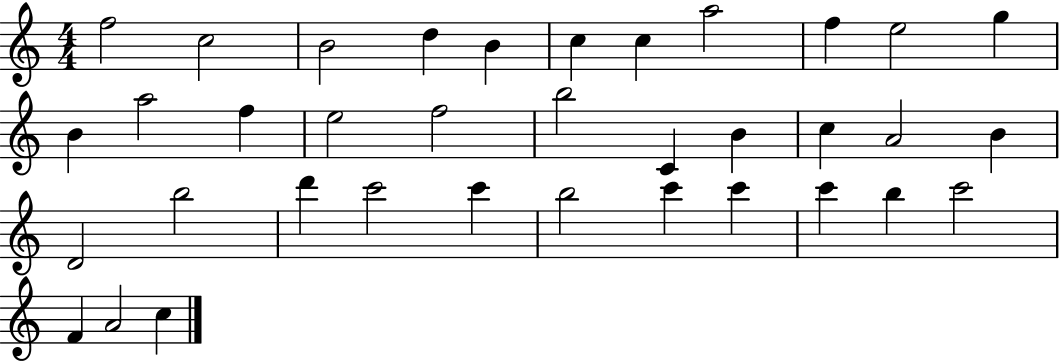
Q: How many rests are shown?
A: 0